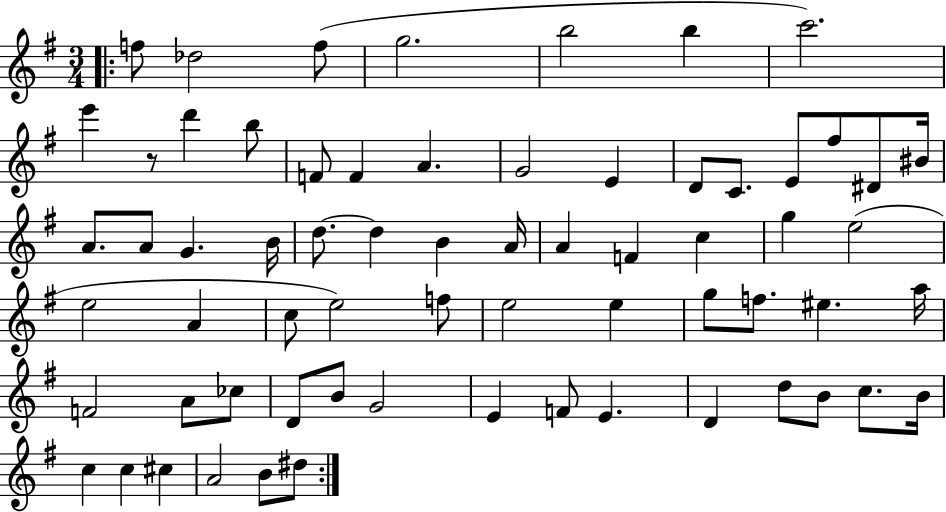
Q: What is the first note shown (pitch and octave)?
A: F5